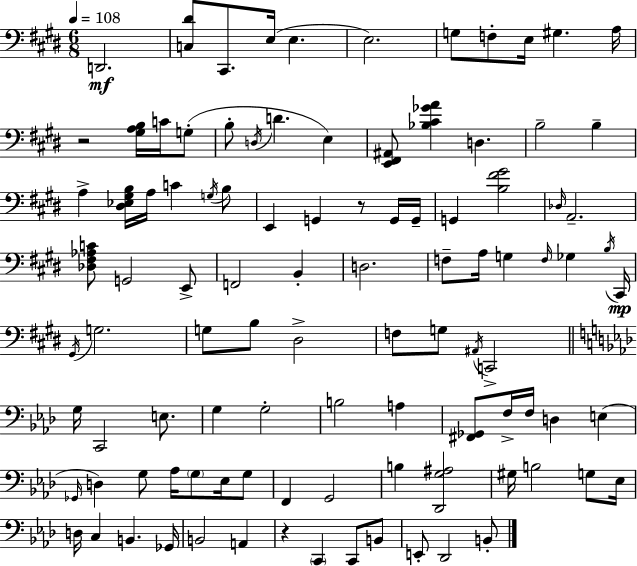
D2/h. [C3,D#4]/e C#2/e. E3/s E3/q. E3/h. G3/e F3/e E3/s G#3/q. A3/s R/h [G#3,A3,B3]/s C4/s G3/e B3/e {D3/s} D4/q. E3/q [E2,F#2,A#2]/e [Bb3,C#4,Gb4,A4]/q D3/q. B3/h B3/q A3/q [D#3,Eb3,G#3,B3]/s A3/s C4/q {G3/s} B3/e E2/q G2/q R/e G2/s G2/s G2/q [B3,F#4,G#4]/h {Db3/s} A2/h. [Db3,F#3,Ab3,C4]/e G2/h E2/e F2/h B2/q D3/h. F3/e A3/s G3/q {F3/s} Gb3/q {B3/s} C#2/s {G#2/s} G3/h. G3/e B3/e D#3/h F3/e G3/e {A#2/s} C2/h G3/s C2/h E3/e. G3/q G3/h B3/h A3/q [F#2,Gb2]/e F3/s F3/s D3/q E3/q {Gb2/s} D3/q G3/e Ab3/s G3/e Eb3/s G3/e F2/q G2/h B3/q [Db2,G3,A#3]/h G#3/s B3/h G3/e Eb3/s D3/s C3/q B2/q. Gb2/s B2/h A2/q R/q C2/q C2/e B2/e E2/e Db2/h B2/e